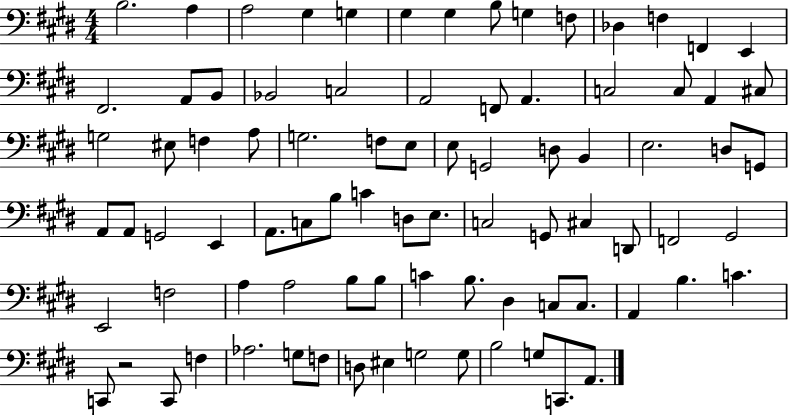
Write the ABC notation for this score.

X:1
T:
M:4/4
L:1/8
K:E clef=bass
B,6 A,2 | A,4 G,2 =G,2 | G,2 G,2 B, =G,2 =F, | _D,2 =F,2 =F,,2 E,,2 |
F,,6 A,, B,, | _B,,4 =C,4 | A,,4 =F,, A,,3 | =C,4 =C, A,,2 ^C, |
=G,4 ^E, =F,2 A, | =G,6 =F, E, | E, =G,,4 =D, B,,2 | E,6 =D, =G,, |
A,, A,, =G,,4 E,,2 | A,,3/2 =C, B, =C2 =D, E,3/2 | =C,4 =G,, ^C,2 =D,, | =F,,4 G,,4 |
E,,4 =F,4 | A,2 A,4 B, B, | =C2 B,3/2 D,2 =C, =C,3/2 | A,,2 B,3 =C3 |
=C,, z4 =C,, =F,2 | _A,6 =G, =F, | =D, ^E,2 =G,4 =G, | B,4 =G, =C,,3/2 A,,3/2 |]